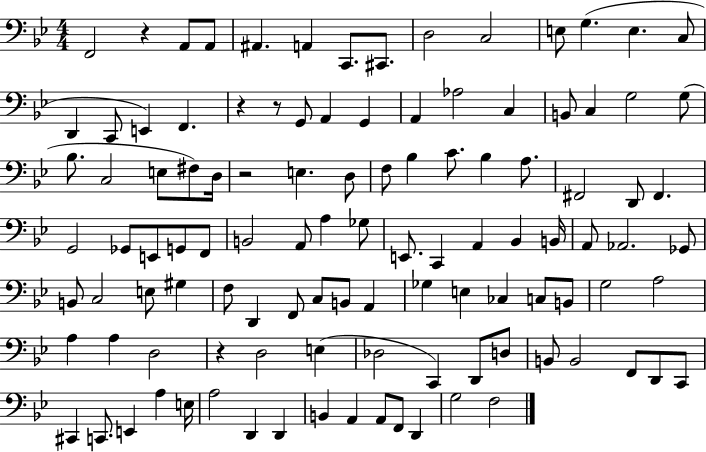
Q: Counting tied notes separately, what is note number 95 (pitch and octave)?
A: E3